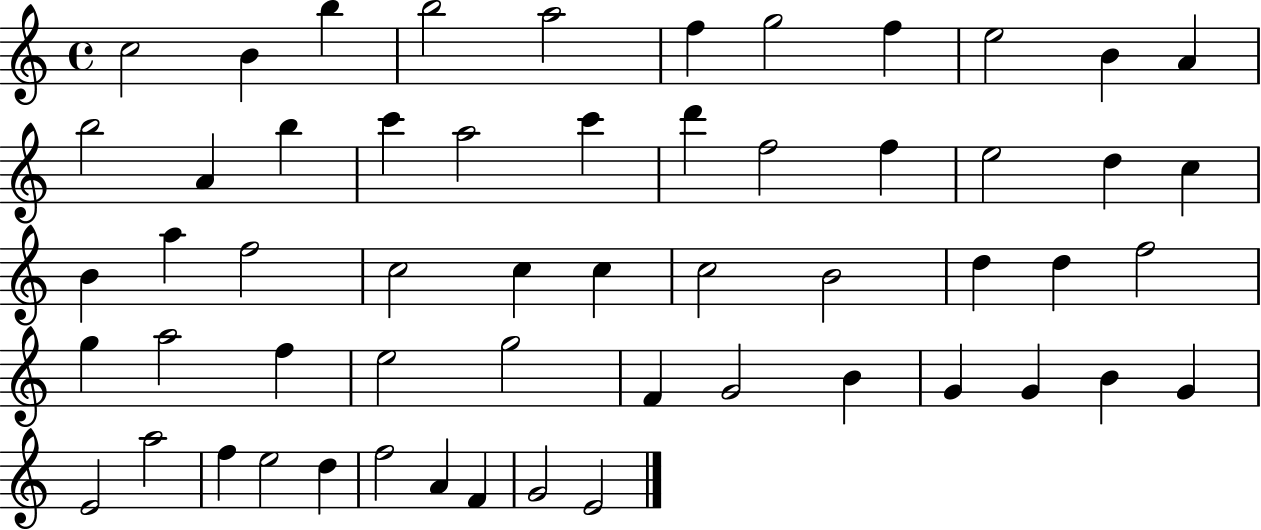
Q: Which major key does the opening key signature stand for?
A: C major